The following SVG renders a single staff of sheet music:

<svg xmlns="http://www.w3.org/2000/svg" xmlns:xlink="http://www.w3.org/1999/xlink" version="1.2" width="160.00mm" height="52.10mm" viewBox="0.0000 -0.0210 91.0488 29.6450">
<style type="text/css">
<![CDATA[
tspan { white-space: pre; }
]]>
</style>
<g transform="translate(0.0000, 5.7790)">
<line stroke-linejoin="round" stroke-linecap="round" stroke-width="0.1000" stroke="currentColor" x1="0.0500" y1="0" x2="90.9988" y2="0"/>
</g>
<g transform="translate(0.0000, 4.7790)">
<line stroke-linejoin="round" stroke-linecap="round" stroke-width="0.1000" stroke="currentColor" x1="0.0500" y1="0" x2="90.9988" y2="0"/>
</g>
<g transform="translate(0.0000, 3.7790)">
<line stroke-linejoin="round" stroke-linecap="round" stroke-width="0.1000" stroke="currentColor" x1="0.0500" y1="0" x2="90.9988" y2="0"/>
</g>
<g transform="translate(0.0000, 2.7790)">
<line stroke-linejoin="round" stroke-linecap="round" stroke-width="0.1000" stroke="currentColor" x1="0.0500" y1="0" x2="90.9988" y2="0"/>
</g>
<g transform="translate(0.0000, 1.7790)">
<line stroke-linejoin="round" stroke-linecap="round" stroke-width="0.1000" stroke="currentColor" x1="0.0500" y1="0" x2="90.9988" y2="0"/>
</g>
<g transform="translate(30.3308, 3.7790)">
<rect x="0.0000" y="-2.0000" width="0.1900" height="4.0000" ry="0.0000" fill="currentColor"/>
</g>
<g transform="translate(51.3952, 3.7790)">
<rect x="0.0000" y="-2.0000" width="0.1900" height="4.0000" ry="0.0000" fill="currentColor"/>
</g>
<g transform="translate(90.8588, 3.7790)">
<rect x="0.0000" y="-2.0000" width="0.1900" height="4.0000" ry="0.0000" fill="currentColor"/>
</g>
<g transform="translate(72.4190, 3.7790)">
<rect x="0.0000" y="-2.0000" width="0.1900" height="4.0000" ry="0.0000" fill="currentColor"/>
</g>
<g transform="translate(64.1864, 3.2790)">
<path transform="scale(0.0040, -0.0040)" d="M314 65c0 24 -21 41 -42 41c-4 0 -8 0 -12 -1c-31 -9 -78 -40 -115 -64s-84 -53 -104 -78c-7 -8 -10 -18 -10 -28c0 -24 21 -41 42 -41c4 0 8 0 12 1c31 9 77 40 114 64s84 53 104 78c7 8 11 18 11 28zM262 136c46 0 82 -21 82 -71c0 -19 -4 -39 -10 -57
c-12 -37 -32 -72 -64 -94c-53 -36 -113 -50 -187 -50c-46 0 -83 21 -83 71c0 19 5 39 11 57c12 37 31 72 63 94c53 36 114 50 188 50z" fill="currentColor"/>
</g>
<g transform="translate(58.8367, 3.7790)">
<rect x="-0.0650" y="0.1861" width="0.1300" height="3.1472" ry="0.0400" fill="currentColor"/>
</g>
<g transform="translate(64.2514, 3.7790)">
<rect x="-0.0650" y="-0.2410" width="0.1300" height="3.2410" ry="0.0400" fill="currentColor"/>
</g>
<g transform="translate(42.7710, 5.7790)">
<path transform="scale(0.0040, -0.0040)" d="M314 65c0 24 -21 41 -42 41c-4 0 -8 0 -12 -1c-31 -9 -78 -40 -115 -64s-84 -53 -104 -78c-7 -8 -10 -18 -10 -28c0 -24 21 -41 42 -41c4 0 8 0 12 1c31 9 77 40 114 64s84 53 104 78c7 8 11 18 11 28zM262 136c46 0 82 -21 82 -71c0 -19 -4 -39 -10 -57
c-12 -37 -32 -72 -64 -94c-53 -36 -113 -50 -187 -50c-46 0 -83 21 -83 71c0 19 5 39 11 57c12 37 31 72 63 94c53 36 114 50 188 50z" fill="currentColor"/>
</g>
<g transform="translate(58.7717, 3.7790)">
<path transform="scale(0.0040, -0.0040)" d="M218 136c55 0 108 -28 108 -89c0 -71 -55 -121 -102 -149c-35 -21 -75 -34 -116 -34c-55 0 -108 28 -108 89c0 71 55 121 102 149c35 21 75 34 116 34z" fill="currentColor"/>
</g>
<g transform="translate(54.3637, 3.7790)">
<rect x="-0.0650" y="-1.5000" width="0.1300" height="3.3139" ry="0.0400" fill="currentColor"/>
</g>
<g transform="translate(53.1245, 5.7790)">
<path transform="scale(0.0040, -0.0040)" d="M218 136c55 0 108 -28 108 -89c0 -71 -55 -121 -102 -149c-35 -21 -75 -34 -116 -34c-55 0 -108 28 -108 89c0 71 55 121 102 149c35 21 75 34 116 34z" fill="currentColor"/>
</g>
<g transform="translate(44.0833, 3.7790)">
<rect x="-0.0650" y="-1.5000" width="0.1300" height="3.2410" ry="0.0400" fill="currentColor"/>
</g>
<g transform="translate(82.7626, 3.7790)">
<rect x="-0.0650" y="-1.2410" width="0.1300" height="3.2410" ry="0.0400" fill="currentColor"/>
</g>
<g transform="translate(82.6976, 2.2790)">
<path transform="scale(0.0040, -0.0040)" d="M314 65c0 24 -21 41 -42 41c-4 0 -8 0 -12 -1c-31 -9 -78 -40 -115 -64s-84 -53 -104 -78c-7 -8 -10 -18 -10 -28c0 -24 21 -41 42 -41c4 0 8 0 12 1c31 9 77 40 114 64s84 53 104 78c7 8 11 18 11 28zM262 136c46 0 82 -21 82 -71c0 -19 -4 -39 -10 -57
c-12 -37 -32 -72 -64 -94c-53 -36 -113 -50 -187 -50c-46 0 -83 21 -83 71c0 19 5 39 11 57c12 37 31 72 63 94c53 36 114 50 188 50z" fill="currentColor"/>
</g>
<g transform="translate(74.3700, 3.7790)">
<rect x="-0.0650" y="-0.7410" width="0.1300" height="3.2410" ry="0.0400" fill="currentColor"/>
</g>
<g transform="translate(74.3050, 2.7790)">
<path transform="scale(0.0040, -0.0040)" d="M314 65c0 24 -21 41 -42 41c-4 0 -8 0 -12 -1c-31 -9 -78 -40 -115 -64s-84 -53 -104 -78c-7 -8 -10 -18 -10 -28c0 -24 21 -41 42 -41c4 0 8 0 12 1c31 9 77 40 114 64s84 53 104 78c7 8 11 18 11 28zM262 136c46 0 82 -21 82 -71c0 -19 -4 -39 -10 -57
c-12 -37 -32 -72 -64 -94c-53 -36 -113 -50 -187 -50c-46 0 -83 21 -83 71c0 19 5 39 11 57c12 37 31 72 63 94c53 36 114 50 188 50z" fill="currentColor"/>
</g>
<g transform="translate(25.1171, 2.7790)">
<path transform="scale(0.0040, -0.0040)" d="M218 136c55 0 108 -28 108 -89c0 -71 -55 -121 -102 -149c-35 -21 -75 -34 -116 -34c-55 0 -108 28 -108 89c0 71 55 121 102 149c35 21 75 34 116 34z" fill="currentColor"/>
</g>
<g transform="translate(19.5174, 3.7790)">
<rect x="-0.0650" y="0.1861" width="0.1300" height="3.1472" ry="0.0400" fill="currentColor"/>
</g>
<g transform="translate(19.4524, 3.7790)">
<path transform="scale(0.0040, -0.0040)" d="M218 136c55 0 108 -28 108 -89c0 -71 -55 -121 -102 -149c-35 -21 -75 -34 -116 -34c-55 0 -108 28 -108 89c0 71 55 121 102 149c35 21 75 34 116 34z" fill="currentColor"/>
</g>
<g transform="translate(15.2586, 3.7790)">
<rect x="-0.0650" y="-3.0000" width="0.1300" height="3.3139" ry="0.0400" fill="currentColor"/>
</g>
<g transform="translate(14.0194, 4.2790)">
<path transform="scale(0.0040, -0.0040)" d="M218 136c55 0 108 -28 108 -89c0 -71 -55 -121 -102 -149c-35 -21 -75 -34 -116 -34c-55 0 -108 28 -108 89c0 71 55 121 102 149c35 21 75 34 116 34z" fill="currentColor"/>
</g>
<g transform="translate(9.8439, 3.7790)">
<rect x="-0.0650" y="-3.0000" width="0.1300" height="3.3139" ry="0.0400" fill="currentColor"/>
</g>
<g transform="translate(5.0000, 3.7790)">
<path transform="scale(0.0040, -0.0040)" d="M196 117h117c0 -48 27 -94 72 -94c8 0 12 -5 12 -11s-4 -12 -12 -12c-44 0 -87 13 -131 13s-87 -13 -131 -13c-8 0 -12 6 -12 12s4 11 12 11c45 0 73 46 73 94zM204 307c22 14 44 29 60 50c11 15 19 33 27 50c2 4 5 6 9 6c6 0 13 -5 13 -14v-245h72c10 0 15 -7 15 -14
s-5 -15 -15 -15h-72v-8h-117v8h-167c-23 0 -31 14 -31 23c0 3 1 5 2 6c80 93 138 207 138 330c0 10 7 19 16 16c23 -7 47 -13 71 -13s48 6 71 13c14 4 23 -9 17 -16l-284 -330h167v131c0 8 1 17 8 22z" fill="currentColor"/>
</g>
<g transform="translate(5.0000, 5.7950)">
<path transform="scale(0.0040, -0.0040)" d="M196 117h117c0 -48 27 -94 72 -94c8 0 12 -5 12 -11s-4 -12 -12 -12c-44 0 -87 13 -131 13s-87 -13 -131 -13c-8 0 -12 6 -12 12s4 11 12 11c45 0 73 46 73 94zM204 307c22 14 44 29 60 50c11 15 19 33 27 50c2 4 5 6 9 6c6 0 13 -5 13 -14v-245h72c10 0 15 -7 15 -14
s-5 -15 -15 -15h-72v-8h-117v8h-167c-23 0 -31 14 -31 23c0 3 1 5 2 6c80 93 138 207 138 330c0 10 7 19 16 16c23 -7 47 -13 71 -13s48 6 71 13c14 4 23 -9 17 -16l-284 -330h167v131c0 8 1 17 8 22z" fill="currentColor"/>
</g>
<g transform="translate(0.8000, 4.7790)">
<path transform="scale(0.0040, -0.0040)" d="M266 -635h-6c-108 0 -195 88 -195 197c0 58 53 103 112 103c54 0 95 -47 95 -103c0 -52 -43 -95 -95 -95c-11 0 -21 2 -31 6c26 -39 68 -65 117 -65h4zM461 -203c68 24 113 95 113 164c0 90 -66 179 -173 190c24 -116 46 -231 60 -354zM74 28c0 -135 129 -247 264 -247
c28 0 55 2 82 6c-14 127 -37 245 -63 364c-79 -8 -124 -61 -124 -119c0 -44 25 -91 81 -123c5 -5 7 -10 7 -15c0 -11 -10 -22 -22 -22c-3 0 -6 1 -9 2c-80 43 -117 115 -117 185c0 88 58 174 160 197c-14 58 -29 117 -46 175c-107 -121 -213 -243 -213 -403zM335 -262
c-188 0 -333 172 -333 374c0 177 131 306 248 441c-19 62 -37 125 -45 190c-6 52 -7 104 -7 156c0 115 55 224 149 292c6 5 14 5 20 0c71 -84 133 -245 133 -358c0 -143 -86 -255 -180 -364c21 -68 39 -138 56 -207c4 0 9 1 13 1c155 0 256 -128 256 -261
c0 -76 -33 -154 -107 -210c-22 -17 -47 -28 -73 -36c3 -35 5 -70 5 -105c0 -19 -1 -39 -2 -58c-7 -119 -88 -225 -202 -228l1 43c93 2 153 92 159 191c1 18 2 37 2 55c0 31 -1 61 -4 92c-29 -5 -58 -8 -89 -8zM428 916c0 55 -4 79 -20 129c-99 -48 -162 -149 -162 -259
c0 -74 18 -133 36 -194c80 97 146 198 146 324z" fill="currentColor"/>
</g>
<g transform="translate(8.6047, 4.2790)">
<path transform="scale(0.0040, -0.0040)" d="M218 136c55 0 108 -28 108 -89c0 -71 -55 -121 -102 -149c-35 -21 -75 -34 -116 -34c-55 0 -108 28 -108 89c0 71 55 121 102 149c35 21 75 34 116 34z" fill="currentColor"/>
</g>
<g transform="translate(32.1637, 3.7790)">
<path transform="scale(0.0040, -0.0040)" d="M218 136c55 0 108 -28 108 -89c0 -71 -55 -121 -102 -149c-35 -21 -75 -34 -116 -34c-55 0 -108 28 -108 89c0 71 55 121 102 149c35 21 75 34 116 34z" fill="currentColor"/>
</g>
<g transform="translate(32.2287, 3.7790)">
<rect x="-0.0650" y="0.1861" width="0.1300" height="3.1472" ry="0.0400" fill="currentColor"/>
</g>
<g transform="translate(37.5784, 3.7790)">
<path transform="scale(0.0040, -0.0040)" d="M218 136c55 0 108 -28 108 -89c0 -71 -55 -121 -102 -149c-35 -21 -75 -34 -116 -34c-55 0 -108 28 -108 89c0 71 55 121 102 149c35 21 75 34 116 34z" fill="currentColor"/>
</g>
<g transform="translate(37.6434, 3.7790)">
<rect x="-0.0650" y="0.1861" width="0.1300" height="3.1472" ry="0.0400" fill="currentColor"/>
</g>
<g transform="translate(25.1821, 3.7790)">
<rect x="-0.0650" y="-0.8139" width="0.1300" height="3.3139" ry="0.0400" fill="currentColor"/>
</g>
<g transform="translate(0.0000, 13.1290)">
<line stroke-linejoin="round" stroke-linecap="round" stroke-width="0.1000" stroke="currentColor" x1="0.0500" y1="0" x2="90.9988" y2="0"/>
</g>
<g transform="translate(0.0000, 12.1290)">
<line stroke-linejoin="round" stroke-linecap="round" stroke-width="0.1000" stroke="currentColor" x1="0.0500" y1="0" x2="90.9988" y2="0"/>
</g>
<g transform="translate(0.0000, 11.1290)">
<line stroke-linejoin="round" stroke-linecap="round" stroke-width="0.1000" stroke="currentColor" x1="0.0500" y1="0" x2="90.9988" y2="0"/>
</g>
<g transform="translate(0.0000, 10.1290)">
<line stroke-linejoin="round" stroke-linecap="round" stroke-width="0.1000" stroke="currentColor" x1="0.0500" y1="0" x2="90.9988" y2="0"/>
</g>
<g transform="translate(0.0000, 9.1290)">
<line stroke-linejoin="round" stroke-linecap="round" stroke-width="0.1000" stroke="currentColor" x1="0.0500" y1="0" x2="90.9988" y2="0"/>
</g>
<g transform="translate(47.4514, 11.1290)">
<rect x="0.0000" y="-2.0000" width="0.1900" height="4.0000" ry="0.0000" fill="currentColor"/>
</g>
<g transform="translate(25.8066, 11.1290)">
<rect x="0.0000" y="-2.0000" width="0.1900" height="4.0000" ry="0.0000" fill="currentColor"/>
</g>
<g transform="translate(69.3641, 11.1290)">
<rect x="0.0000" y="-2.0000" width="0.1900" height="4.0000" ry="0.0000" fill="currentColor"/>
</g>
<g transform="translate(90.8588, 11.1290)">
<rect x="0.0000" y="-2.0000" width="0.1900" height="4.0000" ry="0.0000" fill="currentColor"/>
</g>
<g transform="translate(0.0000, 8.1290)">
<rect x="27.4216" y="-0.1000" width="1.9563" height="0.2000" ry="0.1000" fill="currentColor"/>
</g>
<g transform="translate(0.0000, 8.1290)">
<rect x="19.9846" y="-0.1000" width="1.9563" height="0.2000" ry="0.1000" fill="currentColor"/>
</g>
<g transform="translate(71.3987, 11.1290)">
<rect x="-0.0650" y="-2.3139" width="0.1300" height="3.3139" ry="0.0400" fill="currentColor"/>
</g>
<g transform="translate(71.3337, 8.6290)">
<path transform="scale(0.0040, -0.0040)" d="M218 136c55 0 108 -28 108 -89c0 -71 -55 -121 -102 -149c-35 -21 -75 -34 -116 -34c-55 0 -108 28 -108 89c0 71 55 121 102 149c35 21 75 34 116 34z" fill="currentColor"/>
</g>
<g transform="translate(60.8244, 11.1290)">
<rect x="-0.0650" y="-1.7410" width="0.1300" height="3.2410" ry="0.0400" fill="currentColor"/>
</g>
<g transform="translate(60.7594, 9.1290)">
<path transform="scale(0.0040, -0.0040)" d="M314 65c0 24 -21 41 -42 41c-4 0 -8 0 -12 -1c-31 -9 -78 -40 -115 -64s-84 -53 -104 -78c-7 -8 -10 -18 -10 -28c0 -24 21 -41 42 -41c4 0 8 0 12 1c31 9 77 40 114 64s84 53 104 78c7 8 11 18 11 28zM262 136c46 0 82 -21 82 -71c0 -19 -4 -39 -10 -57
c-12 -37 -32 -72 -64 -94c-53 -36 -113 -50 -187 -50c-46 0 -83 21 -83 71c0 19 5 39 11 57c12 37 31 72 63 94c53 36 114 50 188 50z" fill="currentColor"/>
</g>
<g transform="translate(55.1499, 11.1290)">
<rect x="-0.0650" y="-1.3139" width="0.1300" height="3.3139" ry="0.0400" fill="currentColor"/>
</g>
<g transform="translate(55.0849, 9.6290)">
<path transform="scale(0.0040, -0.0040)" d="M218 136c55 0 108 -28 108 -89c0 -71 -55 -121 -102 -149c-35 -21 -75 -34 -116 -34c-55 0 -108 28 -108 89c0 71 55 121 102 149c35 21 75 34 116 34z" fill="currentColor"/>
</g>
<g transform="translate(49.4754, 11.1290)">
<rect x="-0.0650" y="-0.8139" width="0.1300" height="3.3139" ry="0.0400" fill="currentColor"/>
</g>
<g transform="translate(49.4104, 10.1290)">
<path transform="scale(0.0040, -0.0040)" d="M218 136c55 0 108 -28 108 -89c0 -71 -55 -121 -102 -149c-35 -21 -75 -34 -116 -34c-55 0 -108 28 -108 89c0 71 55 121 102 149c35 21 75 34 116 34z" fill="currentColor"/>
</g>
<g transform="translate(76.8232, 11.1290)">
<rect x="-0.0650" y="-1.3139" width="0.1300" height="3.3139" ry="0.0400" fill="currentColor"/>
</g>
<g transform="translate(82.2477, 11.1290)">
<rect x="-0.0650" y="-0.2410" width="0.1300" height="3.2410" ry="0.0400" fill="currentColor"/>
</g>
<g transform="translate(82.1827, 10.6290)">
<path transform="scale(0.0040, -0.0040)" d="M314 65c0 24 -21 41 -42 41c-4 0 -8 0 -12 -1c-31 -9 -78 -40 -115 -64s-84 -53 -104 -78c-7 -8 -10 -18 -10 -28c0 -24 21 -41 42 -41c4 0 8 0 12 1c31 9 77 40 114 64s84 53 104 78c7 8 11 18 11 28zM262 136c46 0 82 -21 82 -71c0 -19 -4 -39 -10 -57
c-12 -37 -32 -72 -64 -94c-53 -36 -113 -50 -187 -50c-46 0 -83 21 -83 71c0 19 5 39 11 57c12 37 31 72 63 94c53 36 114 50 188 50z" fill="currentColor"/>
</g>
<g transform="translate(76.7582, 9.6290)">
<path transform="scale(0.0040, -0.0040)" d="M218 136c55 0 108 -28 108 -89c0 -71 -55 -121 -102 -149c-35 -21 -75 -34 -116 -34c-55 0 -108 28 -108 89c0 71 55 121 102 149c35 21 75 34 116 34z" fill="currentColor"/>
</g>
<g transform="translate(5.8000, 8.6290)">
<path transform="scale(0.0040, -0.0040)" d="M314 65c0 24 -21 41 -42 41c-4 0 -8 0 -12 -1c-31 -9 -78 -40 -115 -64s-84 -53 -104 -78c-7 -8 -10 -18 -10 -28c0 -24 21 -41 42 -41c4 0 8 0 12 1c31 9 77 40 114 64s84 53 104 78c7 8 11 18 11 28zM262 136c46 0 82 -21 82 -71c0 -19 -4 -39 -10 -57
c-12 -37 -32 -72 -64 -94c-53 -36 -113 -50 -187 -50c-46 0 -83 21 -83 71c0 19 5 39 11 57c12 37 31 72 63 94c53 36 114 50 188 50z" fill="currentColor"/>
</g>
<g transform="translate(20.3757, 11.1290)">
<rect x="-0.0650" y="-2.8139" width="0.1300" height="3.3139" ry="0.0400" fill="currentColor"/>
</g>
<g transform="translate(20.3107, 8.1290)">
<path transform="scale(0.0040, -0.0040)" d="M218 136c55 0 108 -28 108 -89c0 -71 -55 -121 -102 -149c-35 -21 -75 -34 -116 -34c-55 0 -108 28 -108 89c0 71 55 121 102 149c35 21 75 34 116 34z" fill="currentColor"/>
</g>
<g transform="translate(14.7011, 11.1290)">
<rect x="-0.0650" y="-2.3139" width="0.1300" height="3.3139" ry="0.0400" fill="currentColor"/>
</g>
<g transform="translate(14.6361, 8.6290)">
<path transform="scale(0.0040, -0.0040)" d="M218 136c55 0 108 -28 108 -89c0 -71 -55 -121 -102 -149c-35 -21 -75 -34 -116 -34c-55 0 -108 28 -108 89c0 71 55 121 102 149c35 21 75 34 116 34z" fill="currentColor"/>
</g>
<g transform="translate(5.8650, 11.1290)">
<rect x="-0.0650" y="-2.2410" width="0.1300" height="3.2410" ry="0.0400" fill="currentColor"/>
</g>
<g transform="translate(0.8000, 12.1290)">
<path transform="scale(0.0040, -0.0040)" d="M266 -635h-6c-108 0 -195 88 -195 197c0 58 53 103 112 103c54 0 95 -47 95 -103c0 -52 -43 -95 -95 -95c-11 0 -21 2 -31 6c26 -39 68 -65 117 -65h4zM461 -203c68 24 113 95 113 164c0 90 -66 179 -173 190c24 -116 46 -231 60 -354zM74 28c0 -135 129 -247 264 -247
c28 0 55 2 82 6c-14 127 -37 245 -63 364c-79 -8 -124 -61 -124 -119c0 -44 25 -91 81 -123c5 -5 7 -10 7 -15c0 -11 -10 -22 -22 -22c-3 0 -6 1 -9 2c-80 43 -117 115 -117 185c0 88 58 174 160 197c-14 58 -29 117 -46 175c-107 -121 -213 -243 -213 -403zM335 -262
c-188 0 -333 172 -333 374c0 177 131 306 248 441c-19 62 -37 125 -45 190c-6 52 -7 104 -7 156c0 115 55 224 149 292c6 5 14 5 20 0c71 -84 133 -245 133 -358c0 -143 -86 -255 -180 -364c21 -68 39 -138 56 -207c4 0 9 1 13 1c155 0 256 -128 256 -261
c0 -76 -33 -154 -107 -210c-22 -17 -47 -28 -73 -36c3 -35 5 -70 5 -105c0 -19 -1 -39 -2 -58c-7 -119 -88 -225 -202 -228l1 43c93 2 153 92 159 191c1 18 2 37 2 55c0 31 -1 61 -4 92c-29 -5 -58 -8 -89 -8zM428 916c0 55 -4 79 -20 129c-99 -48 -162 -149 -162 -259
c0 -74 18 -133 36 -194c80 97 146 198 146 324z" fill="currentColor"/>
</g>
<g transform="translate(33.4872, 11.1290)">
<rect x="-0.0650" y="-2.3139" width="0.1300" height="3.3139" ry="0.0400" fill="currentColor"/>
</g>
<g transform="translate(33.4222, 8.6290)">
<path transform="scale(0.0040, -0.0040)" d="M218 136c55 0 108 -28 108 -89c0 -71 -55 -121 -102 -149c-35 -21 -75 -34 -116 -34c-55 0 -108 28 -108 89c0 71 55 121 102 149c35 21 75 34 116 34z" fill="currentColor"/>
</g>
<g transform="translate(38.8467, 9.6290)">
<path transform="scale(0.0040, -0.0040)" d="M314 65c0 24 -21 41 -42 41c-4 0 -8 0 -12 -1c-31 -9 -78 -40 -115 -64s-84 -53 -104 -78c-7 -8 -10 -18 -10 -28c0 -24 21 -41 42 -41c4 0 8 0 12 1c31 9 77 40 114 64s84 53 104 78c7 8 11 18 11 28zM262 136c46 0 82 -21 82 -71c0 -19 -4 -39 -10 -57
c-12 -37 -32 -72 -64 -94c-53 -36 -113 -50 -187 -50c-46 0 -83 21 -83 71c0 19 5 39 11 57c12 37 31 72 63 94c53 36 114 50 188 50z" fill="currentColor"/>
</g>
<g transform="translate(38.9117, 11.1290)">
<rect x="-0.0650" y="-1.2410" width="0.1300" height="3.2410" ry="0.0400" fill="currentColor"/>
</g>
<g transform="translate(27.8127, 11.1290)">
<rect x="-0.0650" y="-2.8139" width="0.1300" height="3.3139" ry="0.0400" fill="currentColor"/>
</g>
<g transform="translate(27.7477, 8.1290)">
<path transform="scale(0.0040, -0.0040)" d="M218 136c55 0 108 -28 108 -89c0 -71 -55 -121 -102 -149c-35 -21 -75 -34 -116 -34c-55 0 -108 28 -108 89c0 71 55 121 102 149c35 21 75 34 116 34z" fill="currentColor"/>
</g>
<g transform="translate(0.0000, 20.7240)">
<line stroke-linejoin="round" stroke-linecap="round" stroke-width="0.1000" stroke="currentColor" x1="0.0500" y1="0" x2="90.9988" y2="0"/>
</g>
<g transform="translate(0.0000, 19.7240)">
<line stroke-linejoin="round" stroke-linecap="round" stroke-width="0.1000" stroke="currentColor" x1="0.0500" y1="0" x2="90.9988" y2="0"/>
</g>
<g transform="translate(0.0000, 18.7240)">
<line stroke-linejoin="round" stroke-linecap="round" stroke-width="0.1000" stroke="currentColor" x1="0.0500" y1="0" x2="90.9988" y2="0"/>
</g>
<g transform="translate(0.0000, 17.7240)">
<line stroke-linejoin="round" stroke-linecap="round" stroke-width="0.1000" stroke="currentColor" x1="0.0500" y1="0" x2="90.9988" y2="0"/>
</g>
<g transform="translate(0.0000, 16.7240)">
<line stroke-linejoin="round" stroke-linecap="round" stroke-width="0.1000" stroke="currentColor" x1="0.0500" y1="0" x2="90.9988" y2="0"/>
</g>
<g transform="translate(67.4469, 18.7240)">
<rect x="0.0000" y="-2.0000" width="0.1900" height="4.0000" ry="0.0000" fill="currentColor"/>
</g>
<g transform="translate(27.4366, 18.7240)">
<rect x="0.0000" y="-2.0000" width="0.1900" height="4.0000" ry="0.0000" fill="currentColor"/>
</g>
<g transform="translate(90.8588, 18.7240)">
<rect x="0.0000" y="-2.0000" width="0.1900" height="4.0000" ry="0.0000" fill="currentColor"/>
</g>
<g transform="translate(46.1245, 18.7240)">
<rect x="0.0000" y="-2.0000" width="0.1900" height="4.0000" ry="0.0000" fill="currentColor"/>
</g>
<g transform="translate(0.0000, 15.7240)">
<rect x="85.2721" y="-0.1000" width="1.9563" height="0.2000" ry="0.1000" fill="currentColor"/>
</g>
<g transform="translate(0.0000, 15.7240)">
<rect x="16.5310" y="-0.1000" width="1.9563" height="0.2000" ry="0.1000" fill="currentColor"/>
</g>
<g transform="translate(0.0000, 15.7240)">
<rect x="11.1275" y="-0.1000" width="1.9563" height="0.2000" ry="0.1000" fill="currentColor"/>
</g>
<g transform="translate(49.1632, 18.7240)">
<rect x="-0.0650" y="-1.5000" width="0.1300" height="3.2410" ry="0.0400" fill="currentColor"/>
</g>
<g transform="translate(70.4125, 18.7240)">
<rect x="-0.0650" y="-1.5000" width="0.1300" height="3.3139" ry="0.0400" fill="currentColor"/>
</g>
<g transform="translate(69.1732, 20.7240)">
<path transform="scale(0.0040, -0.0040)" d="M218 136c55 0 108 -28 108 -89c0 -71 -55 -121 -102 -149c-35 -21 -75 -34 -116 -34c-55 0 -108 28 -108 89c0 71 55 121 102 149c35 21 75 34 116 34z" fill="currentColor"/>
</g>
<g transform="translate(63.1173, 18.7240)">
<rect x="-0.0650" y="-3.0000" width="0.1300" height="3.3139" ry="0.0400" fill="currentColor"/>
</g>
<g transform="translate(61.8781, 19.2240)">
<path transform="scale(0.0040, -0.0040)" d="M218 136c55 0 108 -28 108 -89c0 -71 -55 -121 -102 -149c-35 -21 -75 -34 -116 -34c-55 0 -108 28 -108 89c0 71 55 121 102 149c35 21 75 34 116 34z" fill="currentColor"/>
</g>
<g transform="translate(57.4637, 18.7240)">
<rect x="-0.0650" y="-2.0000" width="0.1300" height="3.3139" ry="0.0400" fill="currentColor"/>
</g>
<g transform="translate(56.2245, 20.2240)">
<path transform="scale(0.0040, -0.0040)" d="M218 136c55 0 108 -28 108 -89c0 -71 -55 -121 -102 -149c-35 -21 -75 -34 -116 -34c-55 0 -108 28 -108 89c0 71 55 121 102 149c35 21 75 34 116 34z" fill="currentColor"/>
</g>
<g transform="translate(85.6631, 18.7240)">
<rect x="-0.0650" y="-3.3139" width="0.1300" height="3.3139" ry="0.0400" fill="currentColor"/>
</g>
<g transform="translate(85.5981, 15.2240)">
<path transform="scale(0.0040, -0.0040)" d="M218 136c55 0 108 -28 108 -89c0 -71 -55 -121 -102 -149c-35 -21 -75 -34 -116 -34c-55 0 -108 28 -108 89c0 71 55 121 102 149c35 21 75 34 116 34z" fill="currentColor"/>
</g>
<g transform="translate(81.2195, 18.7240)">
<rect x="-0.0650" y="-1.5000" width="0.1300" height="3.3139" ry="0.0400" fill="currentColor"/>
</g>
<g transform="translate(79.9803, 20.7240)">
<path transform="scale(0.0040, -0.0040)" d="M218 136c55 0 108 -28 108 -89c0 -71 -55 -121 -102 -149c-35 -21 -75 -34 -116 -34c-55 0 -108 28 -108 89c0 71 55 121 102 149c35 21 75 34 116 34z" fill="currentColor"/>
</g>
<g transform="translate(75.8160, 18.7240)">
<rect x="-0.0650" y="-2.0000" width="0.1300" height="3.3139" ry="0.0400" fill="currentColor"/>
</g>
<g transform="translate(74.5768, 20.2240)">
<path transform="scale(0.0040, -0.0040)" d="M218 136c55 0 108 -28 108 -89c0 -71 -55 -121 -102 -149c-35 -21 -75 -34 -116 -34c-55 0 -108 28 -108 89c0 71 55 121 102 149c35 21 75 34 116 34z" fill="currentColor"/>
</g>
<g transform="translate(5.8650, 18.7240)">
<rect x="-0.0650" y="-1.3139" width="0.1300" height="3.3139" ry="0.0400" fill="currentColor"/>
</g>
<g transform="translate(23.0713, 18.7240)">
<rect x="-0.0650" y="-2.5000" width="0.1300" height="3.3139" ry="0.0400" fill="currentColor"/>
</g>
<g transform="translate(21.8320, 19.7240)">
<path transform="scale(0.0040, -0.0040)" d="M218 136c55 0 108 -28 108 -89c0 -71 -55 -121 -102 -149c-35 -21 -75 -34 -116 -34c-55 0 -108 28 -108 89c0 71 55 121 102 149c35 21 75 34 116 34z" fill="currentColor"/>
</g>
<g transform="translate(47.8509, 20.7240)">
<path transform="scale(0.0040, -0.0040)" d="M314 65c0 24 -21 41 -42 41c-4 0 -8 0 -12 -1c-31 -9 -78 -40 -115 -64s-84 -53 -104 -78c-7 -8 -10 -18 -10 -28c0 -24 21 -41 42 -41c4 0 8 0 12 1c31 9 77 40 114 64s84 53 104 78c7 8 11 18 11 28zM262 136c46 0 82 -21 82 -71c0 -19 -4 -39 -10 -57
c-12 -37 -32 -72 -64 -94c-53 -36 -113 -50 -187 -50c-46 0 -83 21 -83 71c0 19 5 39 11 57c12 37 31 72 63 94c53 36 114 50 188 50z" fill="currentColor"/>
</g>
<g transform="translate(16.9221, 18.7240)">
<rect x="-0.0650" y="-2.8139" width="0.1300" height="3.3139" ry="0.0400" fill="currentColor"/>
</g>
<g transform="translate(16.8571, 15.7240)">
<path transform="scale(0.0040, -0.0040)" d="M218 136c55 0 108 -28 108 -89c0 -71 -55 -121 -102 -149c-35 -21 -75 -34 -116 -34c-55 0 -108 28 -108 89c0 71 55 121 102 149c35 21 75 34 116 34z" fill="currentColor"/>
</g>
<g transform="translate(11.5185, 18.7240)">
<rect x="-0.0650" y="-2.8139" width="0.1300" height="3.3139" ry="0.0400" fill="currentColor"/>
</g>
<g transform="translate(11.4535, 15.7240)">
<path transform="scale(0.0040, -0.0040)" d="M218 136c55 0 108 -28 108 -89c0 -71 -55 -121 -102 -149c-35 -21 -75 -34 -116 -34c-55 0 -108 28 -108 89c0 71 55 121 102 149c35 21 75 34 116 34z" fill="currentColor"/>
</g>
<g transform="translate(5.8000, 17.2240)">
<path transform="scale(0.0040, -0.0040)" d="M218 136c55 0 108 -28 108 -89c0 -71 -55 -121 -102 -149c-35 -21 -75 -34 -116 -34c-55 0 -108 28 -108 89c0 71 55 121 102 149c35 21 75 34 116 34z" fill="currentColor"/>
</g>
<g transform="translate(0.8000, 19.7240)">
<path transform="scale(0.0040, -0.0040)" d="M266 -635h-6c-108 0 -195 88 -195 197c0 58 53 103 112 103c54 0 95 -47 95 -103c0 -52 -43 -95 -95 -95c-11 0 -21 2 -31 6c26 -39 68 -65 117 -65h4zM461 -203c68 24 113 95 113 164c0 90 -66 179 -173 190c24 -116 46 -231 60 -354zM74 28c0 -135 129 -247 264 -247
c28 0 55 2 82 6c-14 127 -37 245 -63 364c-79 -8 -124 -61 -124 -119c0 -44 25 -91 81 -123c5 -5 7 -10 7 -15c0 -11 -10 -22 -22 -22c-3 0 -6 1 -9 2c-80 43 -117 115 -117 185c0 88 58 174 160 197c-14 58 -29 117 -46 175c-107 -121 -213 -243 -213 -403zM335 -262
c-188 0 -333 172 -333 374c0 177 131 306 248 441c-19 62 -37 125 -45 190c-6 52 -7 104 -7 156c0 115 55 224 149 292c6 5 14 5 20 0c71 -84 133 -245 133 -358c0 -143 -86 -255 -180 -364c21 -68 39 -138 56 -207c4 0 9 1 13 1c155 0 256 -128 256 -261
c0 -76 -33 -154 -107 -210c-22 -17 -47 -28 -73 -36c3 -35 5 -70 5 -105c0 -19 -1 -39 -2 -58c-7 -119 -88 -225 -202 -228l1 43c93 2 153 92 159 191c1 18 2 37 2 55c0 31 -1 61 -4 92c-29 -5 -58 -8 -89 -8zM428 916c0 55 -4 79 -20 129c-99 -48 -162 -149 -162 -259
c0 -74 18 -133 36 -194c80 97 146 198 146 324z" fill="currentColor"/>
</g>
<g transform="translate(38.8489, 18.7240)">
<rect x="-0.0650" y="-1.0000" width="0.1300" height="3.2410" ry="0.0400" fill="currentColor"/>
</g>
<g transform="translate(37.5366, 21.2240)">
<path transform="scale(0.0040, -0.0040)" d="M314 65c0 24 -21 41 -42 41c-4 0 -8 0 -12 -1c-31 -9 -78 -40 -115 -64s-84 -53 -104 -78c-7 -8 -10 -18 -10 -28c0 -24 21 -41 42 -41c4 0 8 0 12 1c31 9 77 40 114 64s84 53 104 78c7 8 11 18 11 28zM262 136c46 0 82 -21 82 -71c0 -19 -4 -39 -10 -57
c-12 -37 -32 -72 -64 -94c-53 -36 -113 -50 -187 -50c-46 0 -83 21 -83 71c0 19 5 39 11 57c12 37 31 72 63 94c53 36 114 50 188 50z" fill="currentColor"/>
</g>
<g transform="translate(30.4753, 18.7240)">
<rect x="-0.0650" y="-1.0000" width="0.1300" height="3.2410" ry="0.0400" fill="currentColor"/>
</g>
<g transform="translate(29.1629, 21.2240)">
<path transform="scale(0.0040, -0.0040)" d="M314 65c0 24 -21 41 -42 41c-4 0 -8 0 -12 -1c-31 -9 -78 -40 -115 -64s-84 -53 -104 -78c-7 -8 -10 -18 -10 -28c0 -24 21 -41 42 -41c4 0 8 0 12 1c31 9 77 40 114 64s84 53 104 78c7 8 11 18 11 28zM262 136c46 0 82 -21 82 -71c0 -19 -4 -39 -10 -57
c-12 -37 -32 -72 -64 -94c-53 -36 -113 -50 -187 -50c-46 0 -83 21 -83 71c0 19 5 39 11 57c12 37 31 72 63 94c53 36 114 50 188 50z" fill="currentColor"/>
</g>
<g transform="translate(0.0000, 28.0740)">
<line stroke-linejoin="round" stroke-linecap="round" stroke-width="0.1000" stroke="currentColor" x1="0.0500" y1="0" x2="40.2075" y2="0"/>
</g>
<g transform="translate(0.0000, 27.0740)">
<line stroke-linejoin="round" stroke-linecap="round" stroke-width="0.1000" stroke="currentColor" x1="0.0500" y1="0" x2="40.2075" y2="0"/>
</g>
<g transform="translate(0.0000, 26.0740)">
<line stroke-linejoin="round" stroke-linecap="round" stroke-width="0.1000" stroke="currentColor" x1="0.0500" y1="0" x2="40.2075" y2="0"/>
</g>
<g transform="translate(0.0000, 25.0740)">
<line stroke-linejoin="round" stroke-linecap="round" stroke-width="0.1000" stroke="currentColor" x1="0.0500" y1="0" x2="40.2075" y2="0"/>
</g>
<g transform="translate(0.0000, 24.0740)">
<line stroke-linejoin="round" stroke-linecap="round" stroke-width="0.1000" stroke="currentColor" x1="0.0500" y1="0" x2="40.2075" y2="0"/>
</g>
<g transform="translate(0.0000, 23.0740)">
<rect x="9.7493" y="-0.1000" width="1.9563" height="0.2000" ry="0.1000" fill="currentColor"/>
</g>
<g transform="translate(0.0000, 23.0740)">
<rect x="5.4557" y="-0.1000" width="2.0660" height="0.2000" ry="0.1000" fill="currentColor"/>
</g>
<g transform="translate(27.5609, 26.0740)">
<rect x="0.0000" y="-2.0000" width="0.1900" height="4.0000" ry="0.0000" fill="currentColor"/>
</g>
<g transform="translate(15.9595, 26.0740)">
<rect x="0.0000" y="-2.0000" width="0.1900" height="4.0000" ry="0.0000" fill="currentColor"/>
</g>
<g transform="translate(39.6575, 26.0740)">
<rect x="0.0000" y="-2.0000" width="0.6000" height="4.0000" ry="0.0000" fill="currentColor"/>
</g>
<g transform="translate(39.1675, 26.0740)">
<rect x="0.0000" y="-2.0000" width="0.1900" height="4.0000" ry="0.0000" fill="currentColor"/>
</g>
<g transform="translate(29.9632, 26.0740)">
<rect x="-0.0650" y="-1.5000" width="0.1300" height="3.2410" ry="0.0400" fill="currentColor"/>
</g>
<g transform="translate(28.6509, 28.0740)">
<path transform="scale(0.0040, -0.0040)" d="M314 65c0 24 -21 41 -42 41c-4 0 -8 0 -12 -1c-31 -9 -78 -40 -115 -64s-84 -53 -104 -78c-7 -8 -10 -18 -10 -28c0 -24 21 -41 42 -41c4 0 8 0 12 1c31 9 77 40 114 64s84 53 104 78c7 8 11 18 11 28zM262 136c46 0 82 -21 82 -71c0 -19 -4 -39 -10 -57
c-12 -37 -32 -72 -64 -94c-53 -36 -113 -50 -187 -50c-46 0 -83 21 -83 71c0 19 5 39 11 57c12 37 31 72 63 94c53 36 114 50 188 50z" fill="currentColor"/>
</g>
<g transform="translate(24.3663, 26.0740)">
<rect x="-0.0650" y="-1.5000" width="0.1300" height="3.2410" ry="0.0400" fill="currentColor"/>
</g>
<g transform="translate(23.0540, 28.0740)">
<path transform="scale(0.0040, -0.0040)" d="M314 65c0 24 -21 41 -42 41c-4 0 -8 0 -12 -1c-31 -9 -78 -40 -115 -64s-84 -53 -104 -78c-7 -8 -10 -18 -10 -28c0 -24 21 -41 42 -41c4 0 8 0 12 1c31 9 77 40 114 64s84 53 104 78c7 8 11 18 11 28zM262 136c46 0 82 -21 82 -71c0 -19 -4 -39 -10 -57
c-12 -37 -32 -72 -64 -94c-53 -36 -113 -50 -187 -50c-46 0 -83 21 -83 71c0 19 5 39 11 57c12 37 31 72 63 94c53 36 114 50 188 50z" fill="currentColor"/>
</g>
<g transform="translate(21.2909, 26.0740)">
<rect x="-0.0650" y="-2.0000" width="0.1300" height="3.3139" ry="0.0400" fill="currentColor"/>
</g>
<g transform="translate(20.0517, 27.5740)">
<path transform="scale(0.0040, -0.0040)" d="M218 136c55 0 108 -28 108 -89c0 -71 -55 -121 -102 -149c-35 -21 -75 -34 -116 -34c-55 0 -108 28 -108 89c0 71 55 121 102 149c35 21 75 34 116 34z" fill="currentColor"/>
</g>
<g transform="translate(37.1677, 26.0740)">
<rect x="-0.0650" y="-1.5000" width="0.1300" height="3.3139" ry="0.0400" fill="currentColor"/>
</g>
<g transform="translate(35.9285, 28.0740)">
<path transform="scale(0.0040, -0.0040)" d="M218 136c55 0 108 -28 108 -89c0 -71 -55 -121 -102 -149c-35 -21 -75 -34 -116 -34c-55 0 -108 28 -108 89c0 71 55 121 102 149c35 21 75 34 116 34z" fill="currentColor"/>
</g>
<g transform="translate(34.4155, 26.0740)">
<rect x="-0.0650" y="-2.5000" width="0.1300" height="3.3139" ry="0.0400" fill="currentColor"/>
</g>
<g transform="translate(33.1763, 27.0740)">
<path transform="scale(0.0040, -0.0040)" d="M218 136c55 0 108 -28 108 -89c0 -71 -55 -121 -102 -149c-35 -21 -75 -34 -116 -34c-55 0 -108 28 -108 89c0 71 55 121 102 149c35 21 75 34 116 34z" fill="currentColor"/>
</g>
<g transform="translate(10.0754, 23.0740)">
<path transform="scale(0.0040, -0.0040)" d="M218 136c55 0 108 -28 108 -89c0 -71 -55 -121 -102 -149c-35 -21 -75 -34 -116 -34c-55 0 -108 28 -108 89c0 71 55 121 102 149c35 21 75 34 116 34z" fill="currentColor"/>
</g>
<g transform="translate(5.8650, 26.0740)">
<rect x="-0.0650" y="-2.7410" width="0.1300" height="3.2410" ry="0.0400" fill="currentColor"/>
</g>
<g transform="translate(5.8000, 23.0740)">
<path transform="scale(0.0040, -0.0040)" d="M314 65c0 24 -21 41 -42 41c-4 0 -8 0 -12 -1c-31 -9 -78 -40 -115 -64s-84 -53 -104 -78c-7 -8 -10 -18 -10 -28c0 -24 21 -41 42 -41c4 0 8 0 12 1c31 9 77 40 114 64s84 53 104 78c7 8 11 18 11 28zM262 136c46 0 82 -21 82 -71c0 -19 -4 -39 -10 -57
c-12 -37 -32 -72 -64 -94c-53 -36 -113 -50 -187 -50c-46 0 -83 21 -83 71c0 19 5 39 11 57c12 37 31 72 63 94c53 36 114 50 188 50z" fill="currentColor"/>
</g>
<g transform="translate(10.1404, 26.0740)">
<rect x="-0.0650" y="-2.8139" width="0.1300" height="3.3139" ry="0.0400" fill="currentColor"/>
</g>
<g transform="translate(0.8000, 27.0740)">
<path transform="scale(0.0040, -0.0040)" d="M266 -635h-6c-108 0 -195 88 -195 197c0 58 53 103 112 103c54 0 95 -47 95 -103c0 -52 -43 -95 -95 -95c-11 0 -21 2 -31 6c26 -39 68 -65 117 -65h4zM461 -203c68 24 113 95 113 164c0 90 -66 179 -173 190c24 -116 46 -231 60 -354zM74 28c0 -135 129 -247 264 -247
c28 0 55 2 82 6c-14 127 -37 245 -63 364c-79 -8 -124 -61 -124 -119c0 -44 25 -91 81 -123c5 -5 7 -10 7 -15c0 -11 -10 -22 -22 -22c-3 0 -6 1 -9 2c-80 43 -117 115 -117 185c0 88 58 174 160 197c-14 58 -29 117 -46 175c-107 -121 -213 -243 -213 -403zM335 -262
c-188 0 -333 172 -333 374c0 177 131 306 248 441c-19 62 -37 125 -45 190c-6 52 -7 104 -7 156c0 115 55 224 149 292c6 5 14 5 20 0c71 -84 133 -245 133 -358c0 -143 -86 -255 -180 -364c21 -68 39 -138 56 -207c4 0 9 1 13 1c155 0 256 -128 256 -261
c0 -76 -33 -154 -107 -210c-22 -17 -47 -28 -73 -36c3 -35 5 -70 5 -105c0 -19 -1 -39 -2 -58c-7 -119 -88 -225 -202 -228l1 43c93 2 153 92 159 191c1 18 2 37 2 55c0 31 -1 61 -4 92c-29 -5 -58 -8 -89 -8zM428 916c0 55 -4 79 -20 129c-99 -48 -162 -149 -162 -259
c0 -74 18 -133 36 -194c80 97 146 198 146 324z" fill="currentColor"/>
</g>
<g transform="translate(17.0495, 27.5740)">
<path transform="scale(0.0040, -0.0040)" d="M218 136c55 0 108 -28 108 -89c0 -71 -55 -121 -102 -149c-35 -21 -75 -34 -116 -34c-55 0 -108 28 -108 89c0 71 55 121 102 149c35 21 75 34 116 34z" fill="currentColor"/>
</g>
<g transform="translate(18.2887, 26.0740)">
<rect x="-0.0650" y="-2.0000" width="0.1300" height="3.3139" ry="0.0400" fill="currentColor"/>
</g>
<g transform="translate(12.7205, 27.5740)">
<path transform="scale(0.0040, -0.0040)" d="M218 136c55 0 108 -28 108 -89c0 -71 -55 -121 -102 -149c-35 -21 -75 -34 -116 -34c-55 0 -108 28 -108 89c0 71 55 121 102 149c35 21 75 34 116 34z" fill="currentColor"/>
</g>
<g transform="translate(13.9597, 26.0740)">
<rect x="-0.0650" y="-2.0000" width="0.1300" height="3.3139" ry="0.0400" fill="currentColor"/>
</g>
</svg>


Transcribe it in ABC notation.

X:1
T:
M:4/4
L:1/8
K:C
A2 A2 B2 d2 | B2 B2 E4 | E2 B2 c4 | d4 e4 |
g4 g2 a2 | a2 g2 e4 | d2 e2 f4 | g2 e2 c4 |
e2 a2 a2 G2 | D4 D4 | E4 F2 A2 | E2 F2 E2 b2 |
a4 a2 F2 | F2 F2 E4 | E4 G2 E2 |]